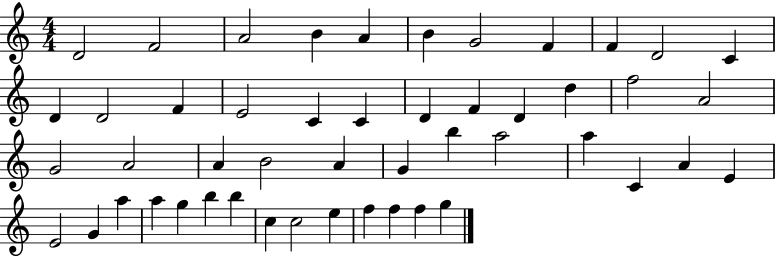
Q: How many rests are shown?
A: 0